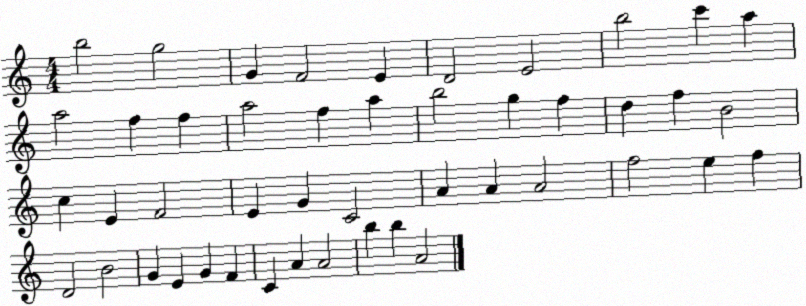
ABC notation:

X:1
T:
M:4/4
L:1/8
K:C
b4 g4 | G2 F4 E2 | D4 E4 | b4 c'2 a2 |
a4 f2 f2 | a4 f2 a2 | b4 g2 f2 | d2 f2 B4 |
c2 E2 F4 | E2 G2 C4 | A2 A2 A4 | f4 e2 f2 |
D4 B4 | G2 E2 G2 F2 | C2 A2 A4 | b2 b2 A4 |]